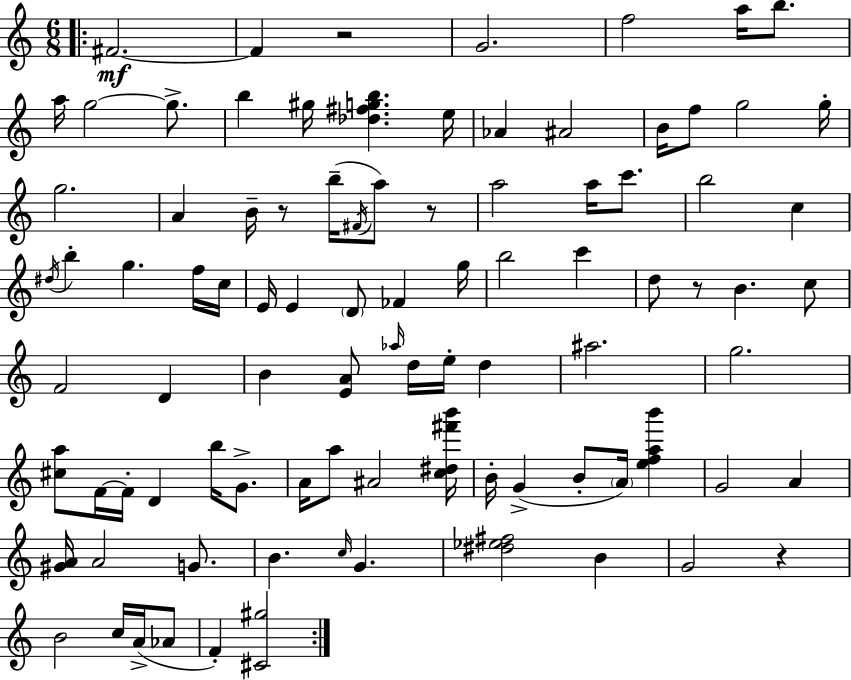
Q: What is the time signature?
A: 6/8